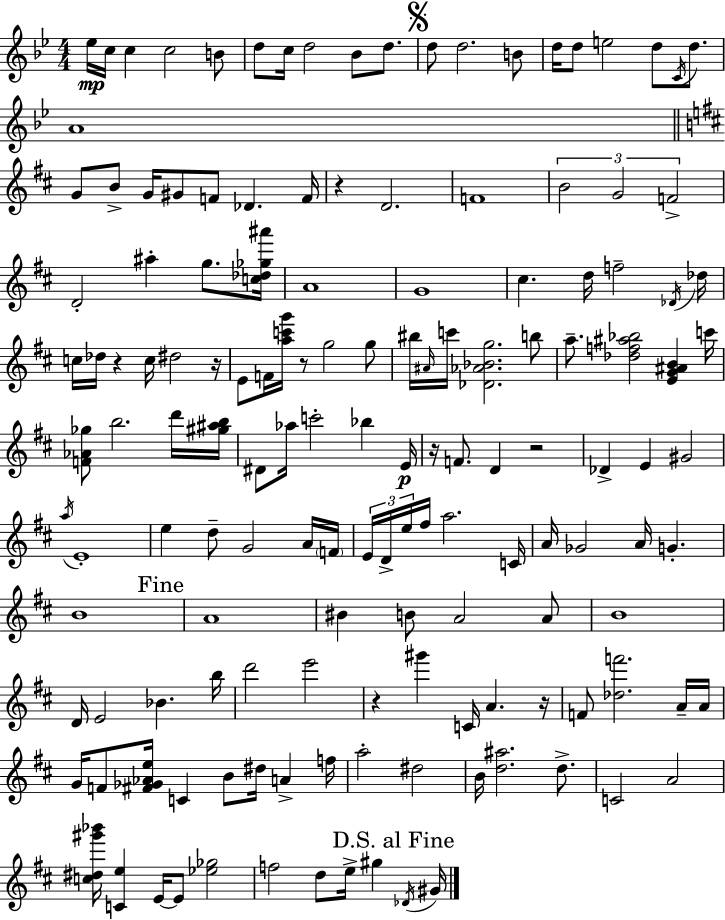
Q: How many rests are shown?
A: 8